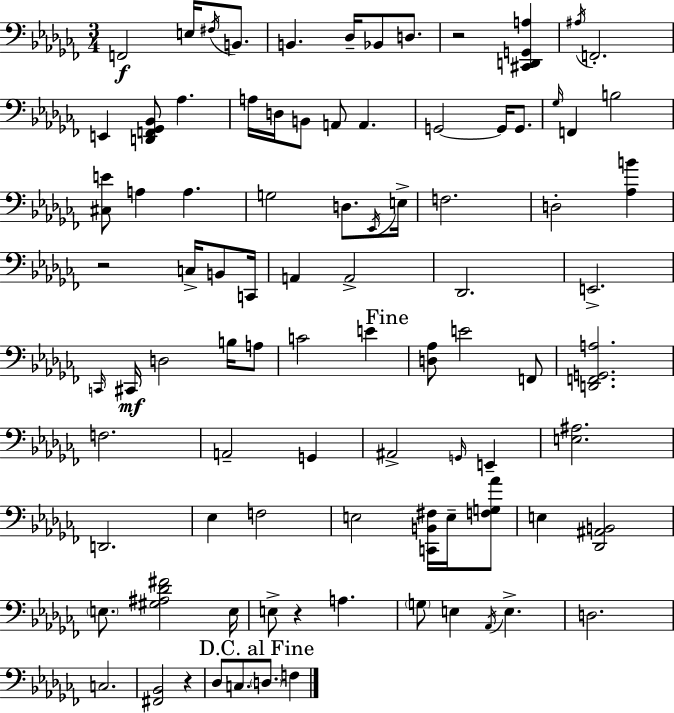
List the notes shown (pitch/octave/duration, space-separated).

F2/h E3/s {F#3/s} B2/e. B2/q. Db3/s Bb2/e D3/e. R/h [C#2,D2,G2,A3]/q {A#3/s} F2/h. E2/q [D2,F2,Gb2,Bb2]/e Ab3/q. A3/s D3/s B2/e A2/e A2/q. G2/h G2/s G2/e. {Gb3/s} F2/q B3/h [C#3,E4]/e A3/q A3/q. G3/h D3/e. {Eb2/s} E3/s F3/h. D3/h [Ab3,B4]/q R/h C3/s B2/e C2/s A2/q A2/h Db2/h. E2/h. {C2/s} C#2/s D3/h B3/s A3/e C4/h E4/q [D3,Ab3]/e E4/h F2/e [D2,F2,G2,A3]/h. F3/h. A2/h G2/q A#2/h {G2/s} E2/q [E3,A#3]/h. D2/h. Eb3/q F3/h E3/h [C2,B2,F#3]/s E3/s [F3,G3,Ab4]/e E3/q [Db2,A#2,B2]/h E3/e. [G#3,A#3,Db4,F#4]/h E3/s E3/e R/q A3/q. G3/e E3/q {Ab2/s} E3/q. D3/h. C3/h. [F#2,Bb2]/h R/q Db3/e C3/e. D3/e. F3/q